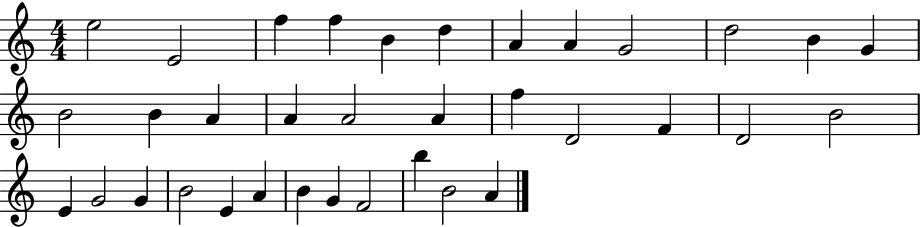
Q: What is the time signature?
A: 4/4